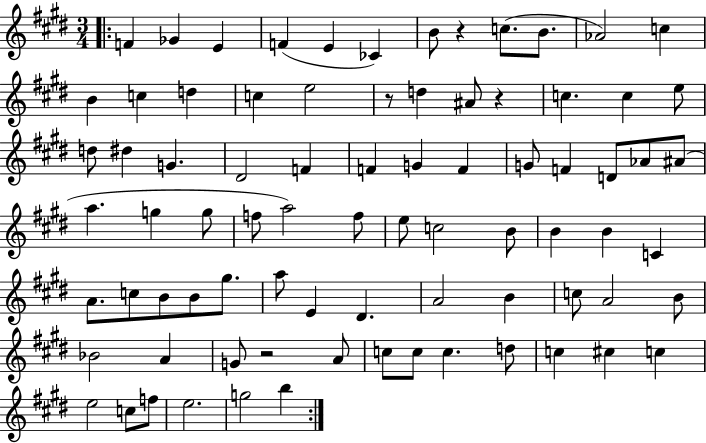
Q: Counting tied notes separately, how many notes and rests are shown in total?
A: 80